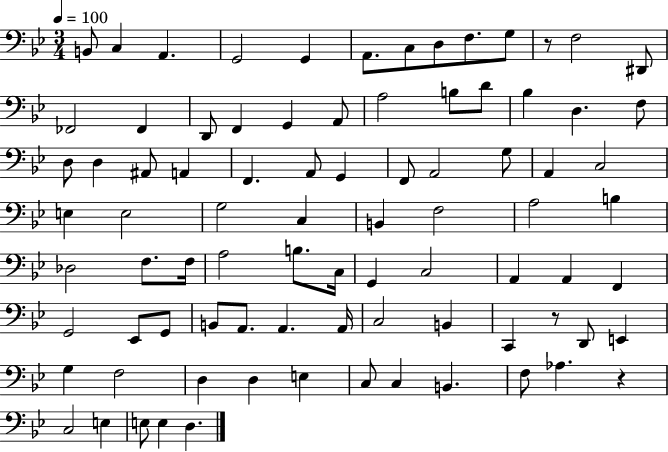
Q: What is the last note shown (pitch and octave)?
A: D3